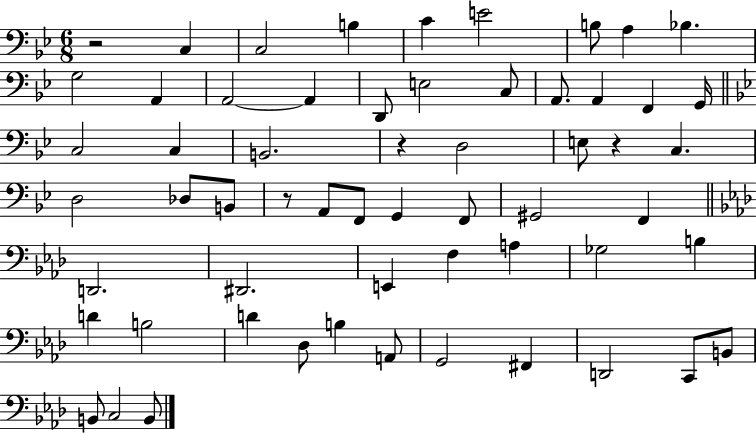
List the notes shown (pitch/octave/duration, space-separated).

R/h C3/q C3/h B3/q C4/q E4/h B3/e A3/q Bb3/q. G3/h A2/q A2/h A2/q D2/e E3/h C3/e A2/e. A2/q F2/q G2/s C3/h C3/q B2/h. R/q D3/h E3/e R/q C3/q. D3/h Db3/e B2/e R/e A2/e F2/e G2/q F2/e G#2/h F2/q D2/h. D#2/h. E2/q F3/q A3/q Gb3/h B3/q D4/q B3/h D4/q Db3/e B3/q A2/e G2/h F#2/q D2/h C2/e B2/e B2/e C3/h B2/e